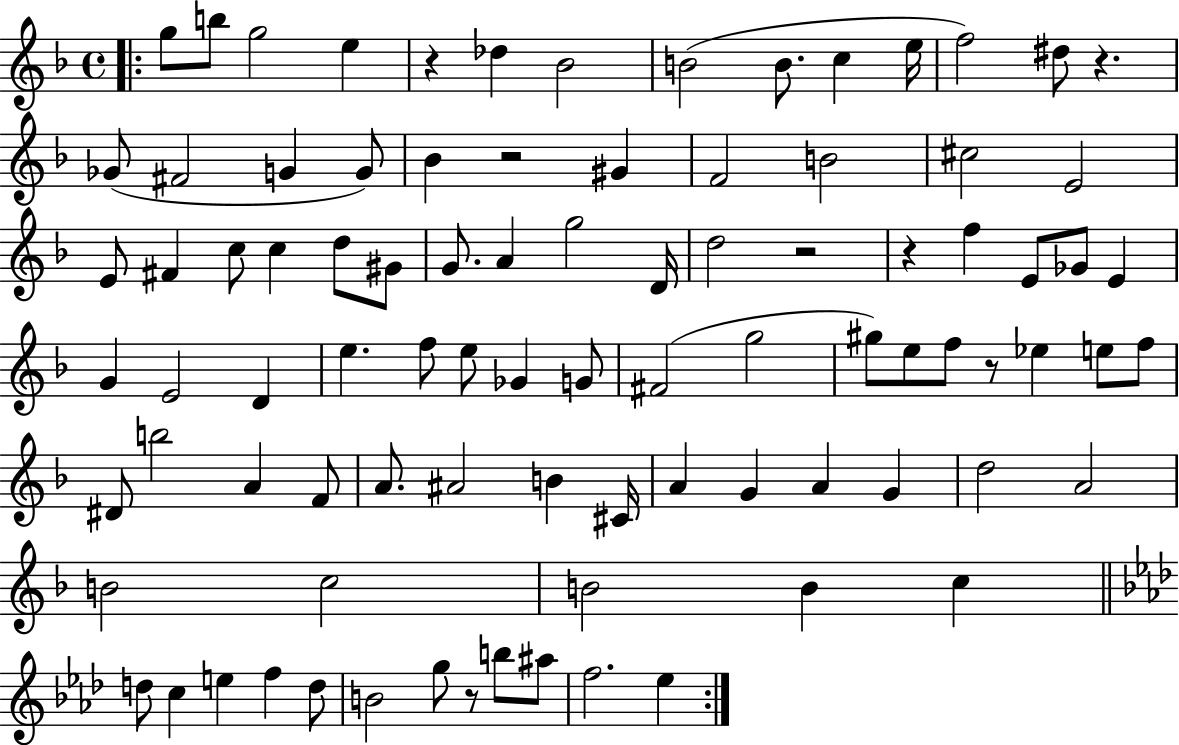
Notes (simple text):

G5/e B5/e G5/h E5/q R/q Db5/q Bb4/h B4/h B4/e. C5/q E5/s F5/h D#5/e R/q. Gb4/e F#4/h G4/q G4/e Bb4/q R/h G#4/q F4/h B4/h C#5/h E4/h E4/e F#4/q C5/e C5/q D5/e G#4/e G4/e. A4/q G5/h D4/s D5/h R/h R/q F5/q E4/e Gb4/e E4/q G4/q E4/h D4/q E5/q. F5/e E5/e Gb4/q G4/e F#4/h G5/h G#5/e E5/e F5/e R/e Eb5/q E5/e F5/e D#4/e B5/h A4/q F4/e A4/e. A#4/h B4/q C#4/s A4/q G4/q A4/q G4/q D5/h A4/h B4/h C5/h B4/h B4/q C5/q D5/e C5/q E5/q F5/q D5/e B4/h G5/e R/e B5/e A#5/e F5/h. Eb5/q